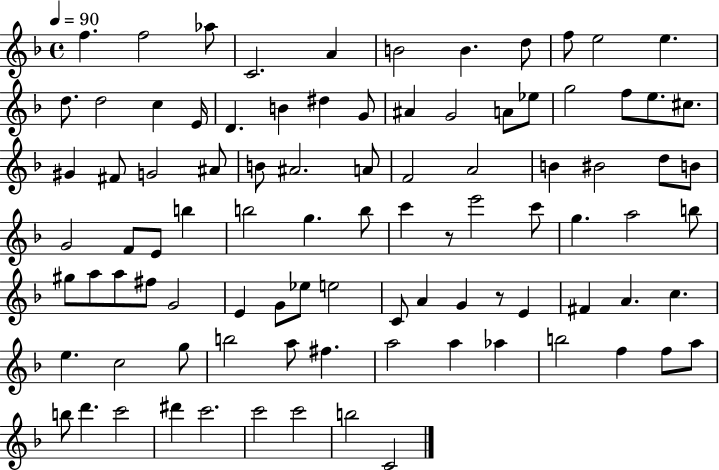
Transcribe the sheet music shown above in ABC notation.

X:1
T:
M:C
L:1/8
Q:1/4=90
K:F
f3 f4 _a | C6 A2 | =B4 =B3 d | f e4 e3 |
d3/2 d4 c2 E/2 | D3 =B2 ^d2 G | ^A2 G4 =A _e | g4 f e3/2 ^c3/2 |
^G2 ^F =G4 ^A | =B ^A6 =A | F4 A4 | =B2 ^B4 d =B |
G4 F E =b2 | =b4 g3 =b | c'2 z e'4 c' | g3 a4 =b |
^g a a ^f =G4 | E2 G _e =e4 | C A2 G2 z E2 | ^F2 A3 c3 |
e3 c4 g | =b4 a ^f3 | a4 a2 _a2 | =b4 f2 f a |
=b d'3 c'4 | ^d'2 c'6 | c'4 c'4 | =b4 C4 |]